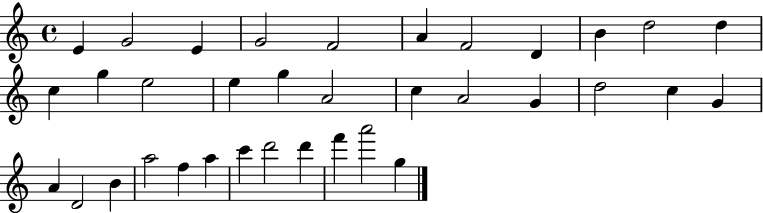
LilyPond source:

{
  \clef treble
  \time 4/4
  \defaultTimeSignature
  \key c \major
  e'4 g'2 e'4 | g'2 f'2 | a'4 f'2 d'4 | b'4 d''2 d''4 | \break c''4 g''4 e''2 | e''4 g''4 a'2 | c''4 a'2 g'4 | d''2 c''4 g'4 | \break a'4 d'2 b'4 | a''2 f''4 a''4 | c'''4 d'''2 d'''4 | f'''4 a'''2 g''4 | \break \bar "|."
}